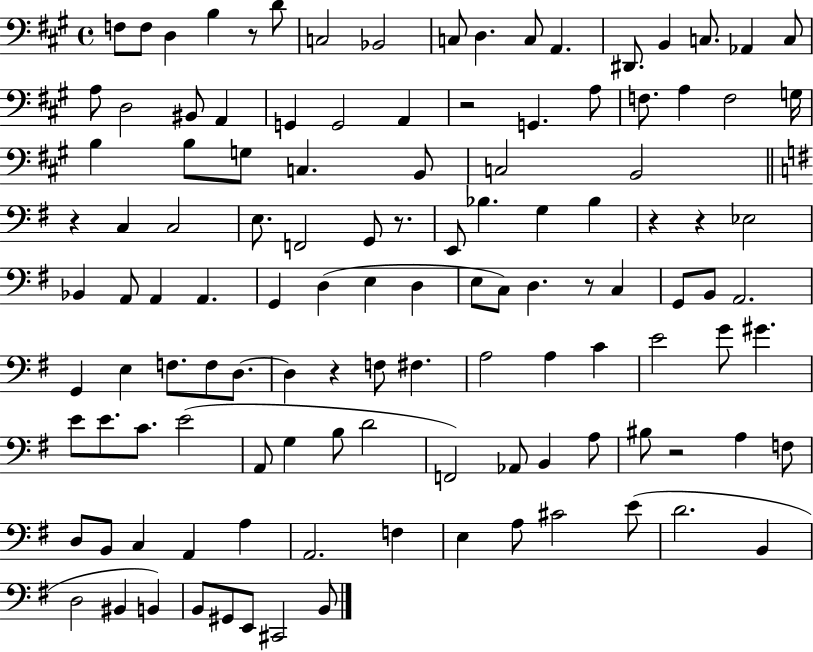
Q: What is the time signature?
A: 4/4